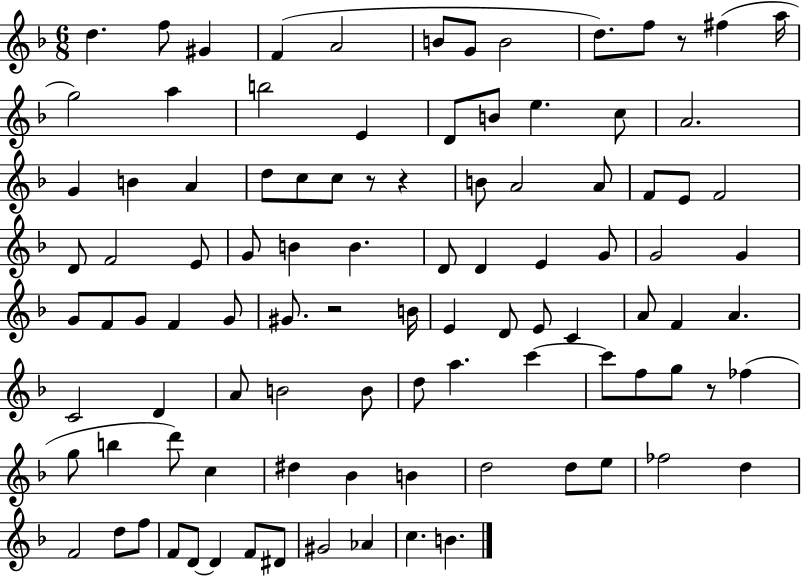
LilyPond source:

{
  \clef treble
  \numericTimeSignature
  \time 6/8
  \key f \major
  d''4. f''8 gis'4 | f'4( a'2 | b'8 g'8 b'2 | d''8.) f''8 r8 fis''4( a''16 | \break g''2) a''4 | b''2 e'4 | d'8 b'8 e''4. c''8 | a'2. | \break g'4 b'4 a'4 | d''8 c''8 c''8 r8 r4 | b'8 a'2 a'8 | f'8 e'8 f'2 | \break d'8 f'2 e'8 | g'8 b'4 b'4. | d'8 d'4 e'4 g'8 | g'2 g'4 | \break g'8 f'8 g'8 f'4 g'8 | gis'8. r2 b'16 | e'4 d'8 e'8 c'4 | a'8 f'4 a'4. | \break c'2 d'4 | a'8 b'2 b'8 | d''8 a''4. c'''4~ | c'''8 f''8 g''8 r8 fes''4( | \break g''8 b''4 d'''8) c''4 | dis''4 bes'4 b'4 | d''2 d''8 e''8 | fes''2 d''4 | \break f'2 d''8 f''8 | f'8 d'8~ d'4 f'8 dis'8 | gis'2 aes'4 | c''4. b'4. | \break \bar "|."
}